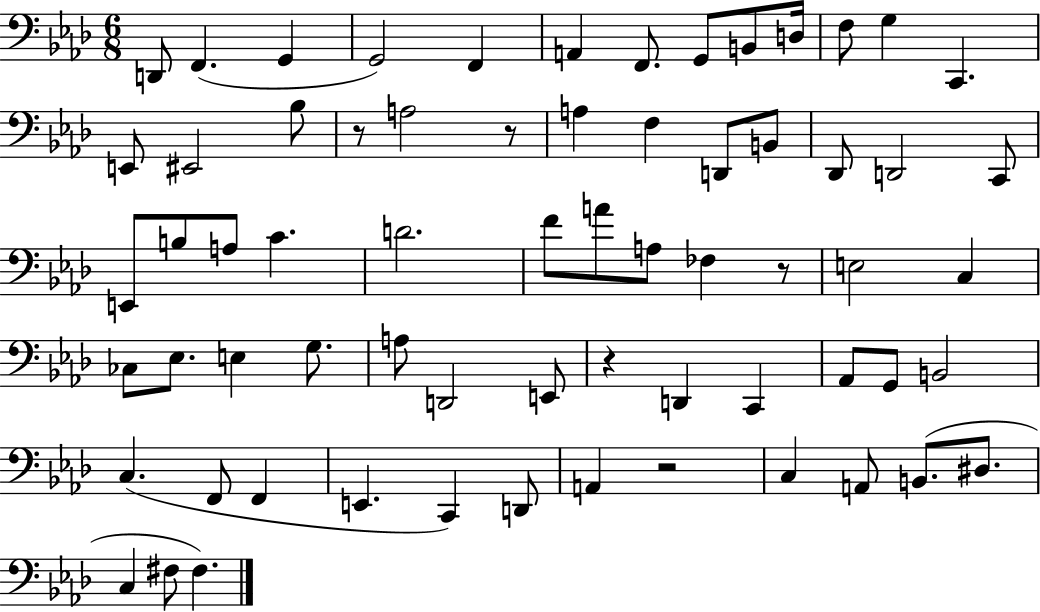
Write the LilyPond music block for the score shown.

{
  \clef bass
  \numericTimeSignature
  \time 6/8
  \key aes \major
  d,8 f,4.( g,4 | g,2) f,4 | a,4 f,8. g,8 b,8 d16 | f8 g4 c,4. | \break e,8 eis,2 bes8 | r8 a2 r8 | a4 f4 d,8 b,8 | des,8 d,2 c,8 | \break e,8 b8 a8 c'4. | d'2. | f'8 a'8 a8 fes4 r8 | e2 c4 | \break ces8 ees8. e4 g8. | a8 d,2 e,8 | r4 d,4 c,4 | aes,8 g,8 b,2 | \break c4.( f,8 f,4 | e,4. c,4) d,8 | a,4 r2 | c4 a,8 b,8.( dis8. | \break c4 fis8 fis4.) | \bar "|."
}